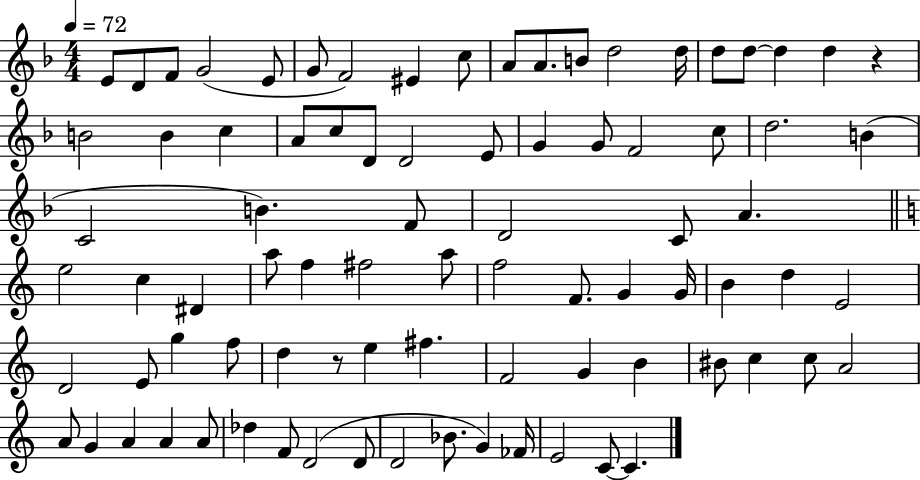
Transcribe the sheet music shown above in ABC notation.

X:1
T:
M:4/4
L:1/8
Q:1/4=72
K:F
E D F (G4 E | G F4) ^E2 c | A A3/2 =B d4 d/2 | d d- d2 d2 z2 |
=B4 =B2 c2 | A c D D4 E | G2 G F4 c | d6 (=B2 |
C4 =B3) F | D4 C A3 ||
K:C
e4 c2 ^D2 | a f2 ^f4 a | f4 F3/2 G2 G/2 | B2 d2 E4 |
D4 E g2 f | d2 z e2 ^f3 | F4 G2 B2 | ^B c2 c A4 |
A G2 A2 A2 A | _d2 F (=D4 =D | D4 _B3/2 G2) _F/2 | E4 C- C3 |]